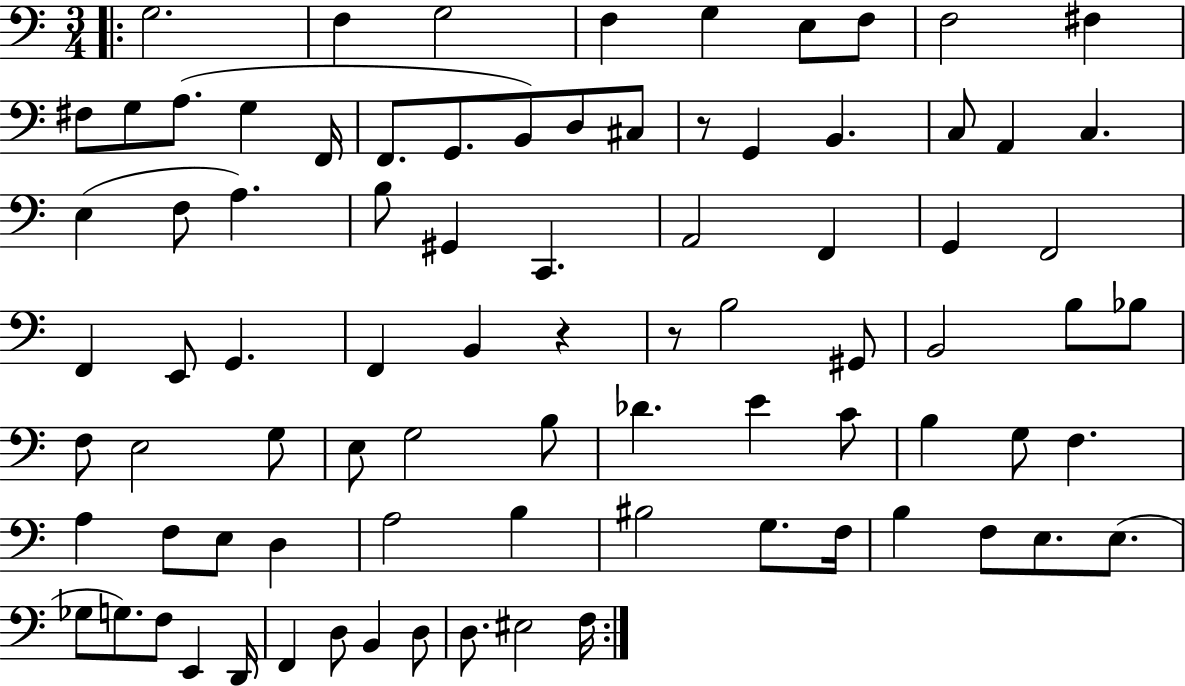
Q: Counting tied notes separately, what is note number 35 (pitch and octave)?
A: F2